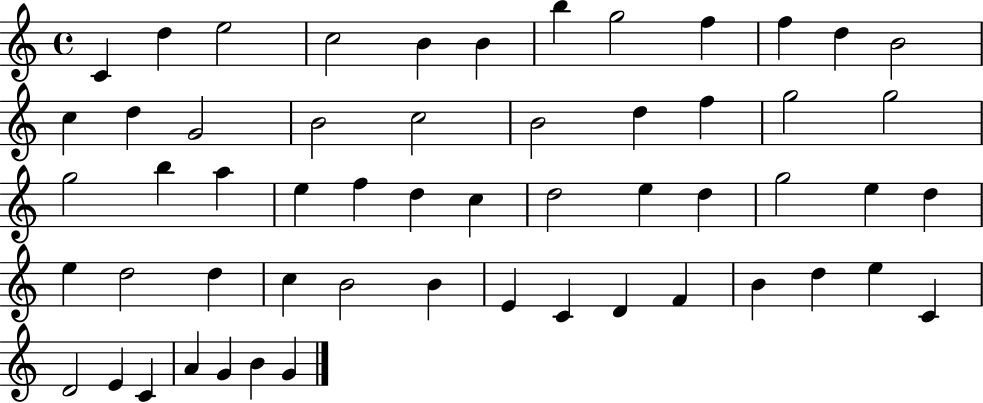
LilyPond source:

{
  \clef treble
  \time 4/4
  \defaultTimeSignature
  \key c \major
  c'4 d''4 e''2 | c''2 b'4 b'4 | b''4 g''2 f''4 | f''4 d''4 b'2 | \break c''4 d''4 g'2 | b'2 c''2 | b'2 d''4 f''4 | g''2 g''2 | \break g''2 b''4 a''4 | e''4 f''4 d''4 c''4 | d''2 e''4 d''4 | g''2 e''4 d''4 | \break e''4 d''2 d''4 | c''4 b'2 b'4 | e'4 c'4 d'4 f'4 | b'4 d''4 e''4 c'4 | \break d'2 e'4 c'4 | a'4 g'4 b'4 g'4 | \bar "|."
}